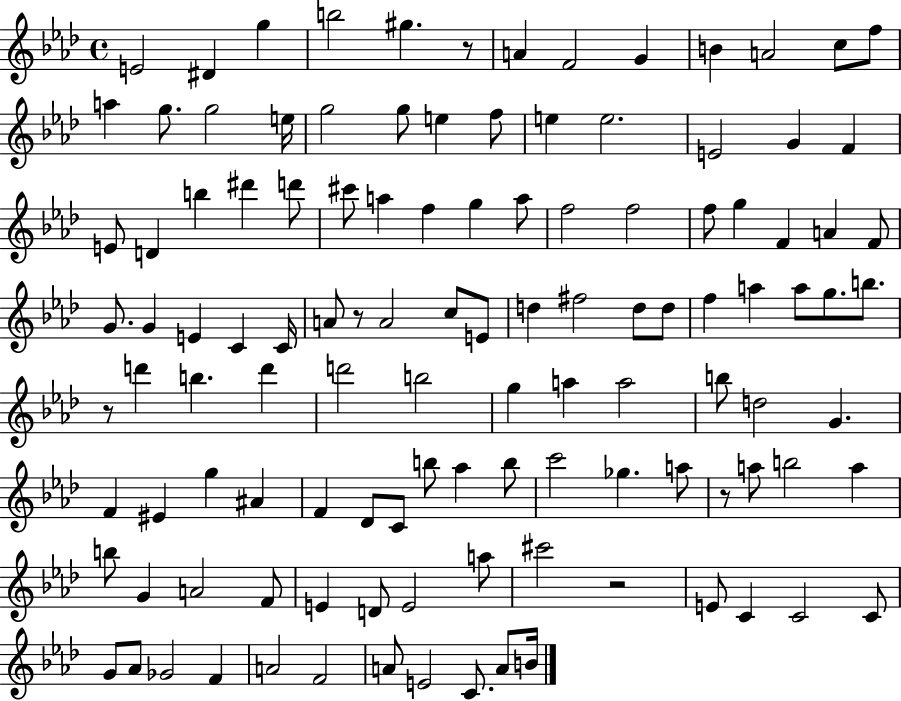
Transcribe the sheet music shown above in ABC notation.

X:1
T:
M:C
L:1/8
K:Ab
=E4 ^D2 g2 | =b4 ^g3 z | =A2 F4 G2 | =B2 =A4 c f |
=a2 g3/2 g4 =e/2 | g4 g =e2 f | =e2 =e6 | =E4 G2 F2 |
=E =D2 =b2 ^d'2 =d' | ^c' =a2 f2 g2 =a | f4 f4 | f g2 F2 =A2 F |
G3/2 G2 =E2 C2 C/2 | =A z =A4 c =E | =d2 ^f4 =d =d | f2 =a2 =a g3/2 =b3/2 |
z =d'2 =b3 =d'2 | =d'4 =b4 | g2 =a2 =a4 | =b =d4 G3 |
F2 ^E2 g2 ^A2 | F2 D C =b a2 =b | c'4 _g3 =a | z =a =b4 =a2 |
=b G2 =A4 F | =E2 =D =E4 =a | ^c'4 z4 | =E C2 C4 C |
G A _G4 F2 | =A4 F4 | =A =E4 C3/2 =A =B/2 |]